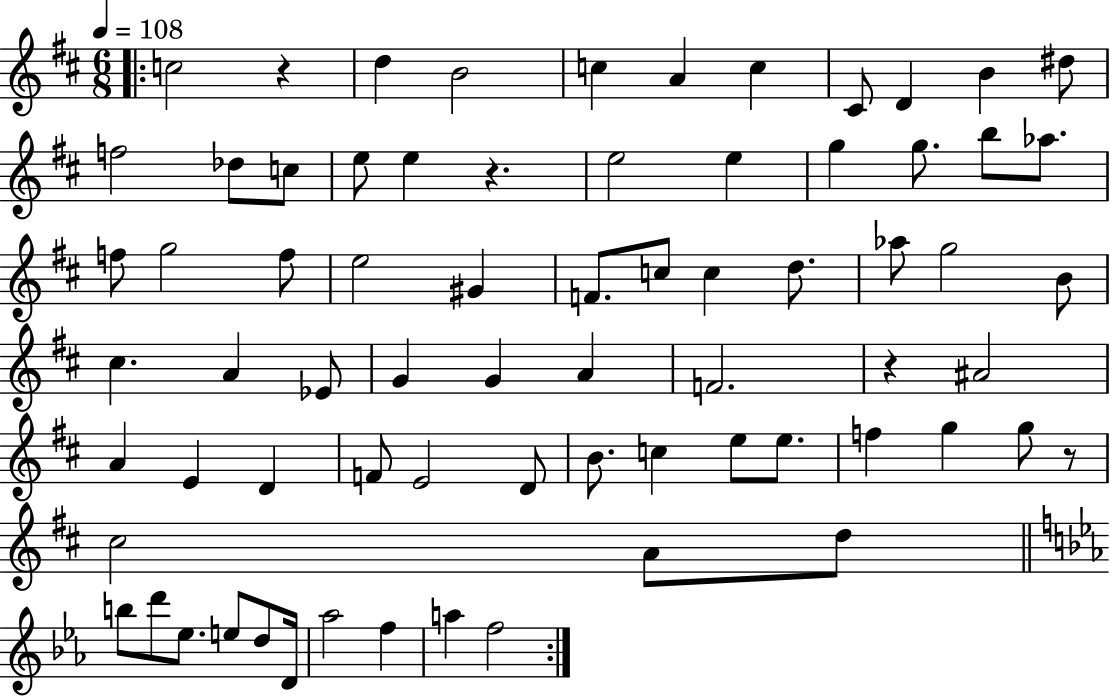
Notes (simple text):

C5/h R/q D5/q B4/h C5/q A4/q C5/q C#4/e D4/q B4/q D#5/e F5/h Db5/e C5/e E5/e E5/q R/q. E5/h E5/q G5/q G5/e. B5/e Ab5/e. F5/e G5/h F5/e E5/h G#4/q F4/e. C5/e C5/q D5/e. Ab5/e G5/h B4/e C#5/q. A4/q Eb4/e G4/q G4/q A4/q F4/h. R/q A#4/h A4/q E4/q D4/q F4/e E4/h D4/e B4/e. C5/q E5/e E5/e. F5/q G5/q G5/e R/e C#5/h A4/e D5/e B5/e D6/e Eb5/e. E5/e D5/e D4/s Ab5/h F5/q A5/q F5/h